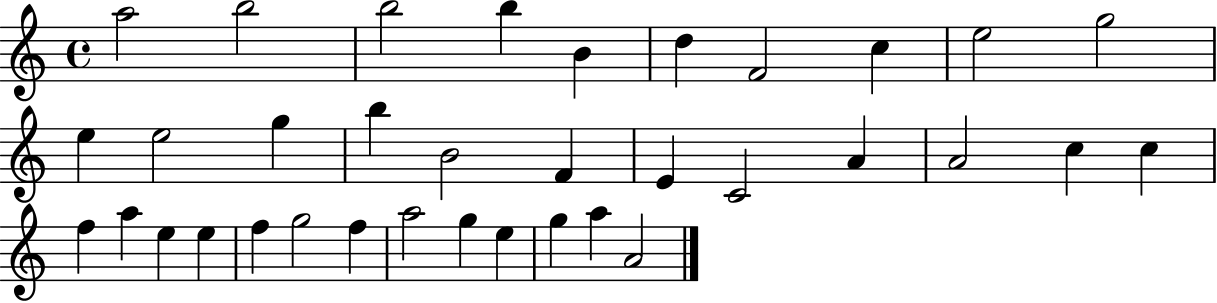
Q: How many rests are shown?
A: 0